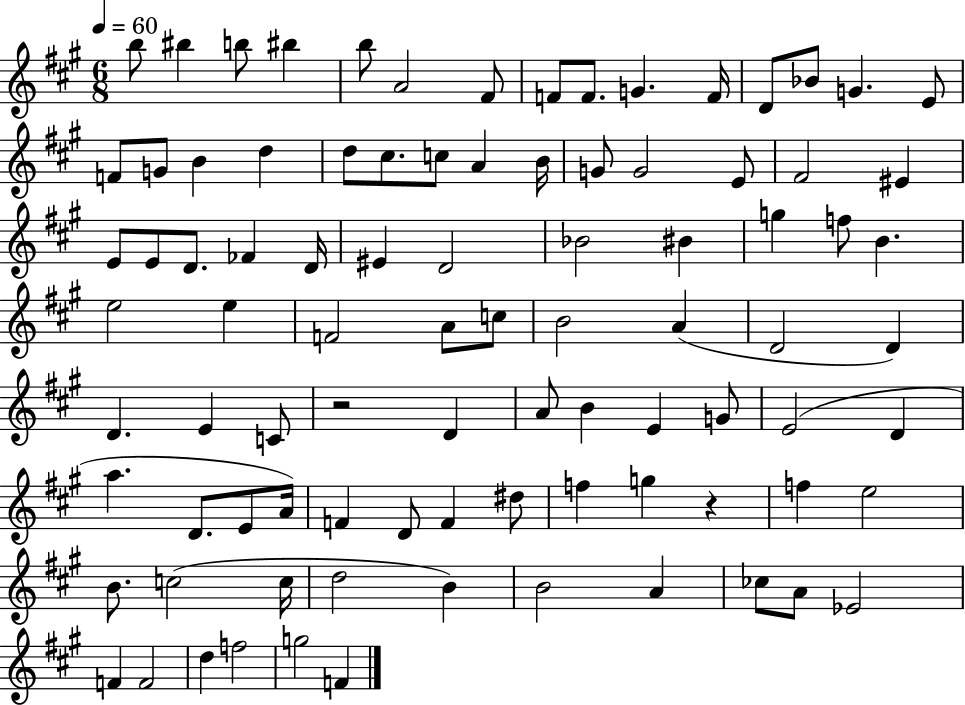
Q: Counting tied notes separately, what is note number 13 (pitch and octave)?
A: Bb4